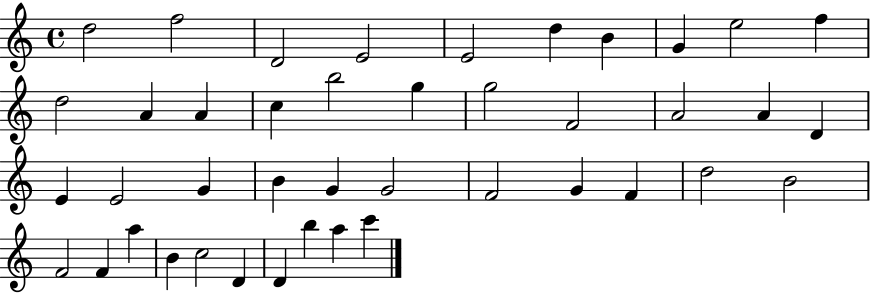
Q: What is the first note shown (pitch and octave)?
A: D5